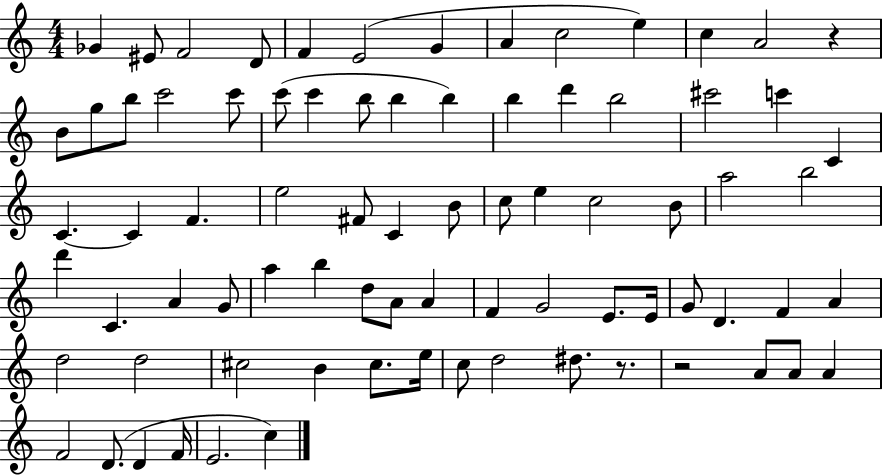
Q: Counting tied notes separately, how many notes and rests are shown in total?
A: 79